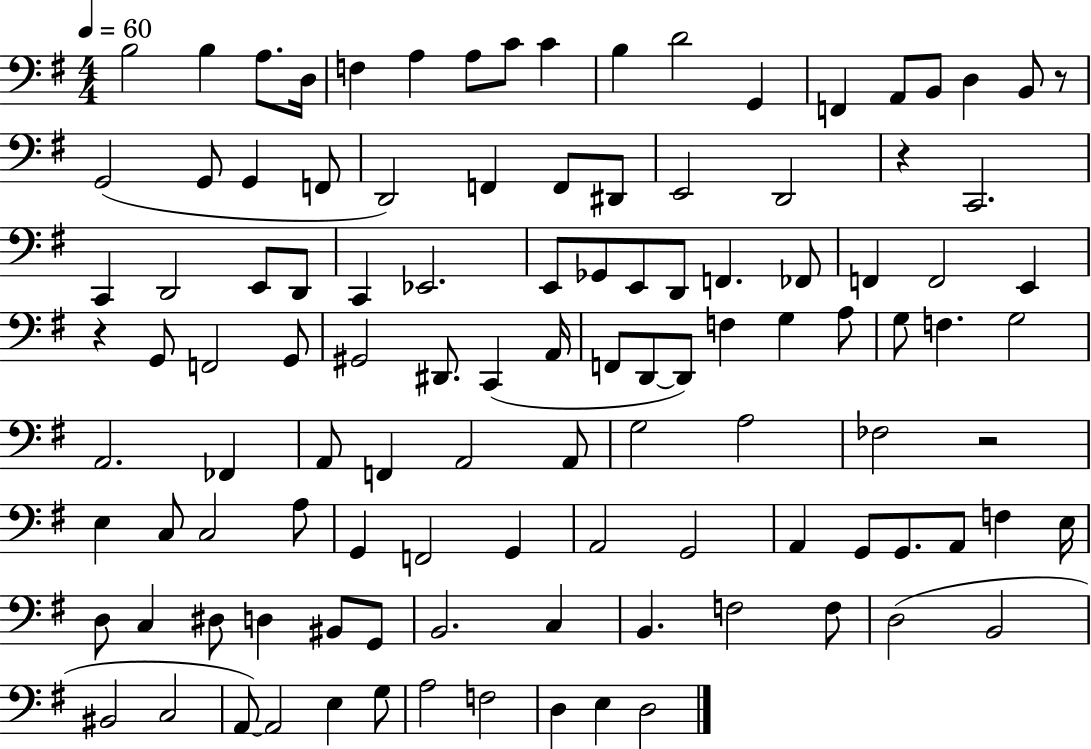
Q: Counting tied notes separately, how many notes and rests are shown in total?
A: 111